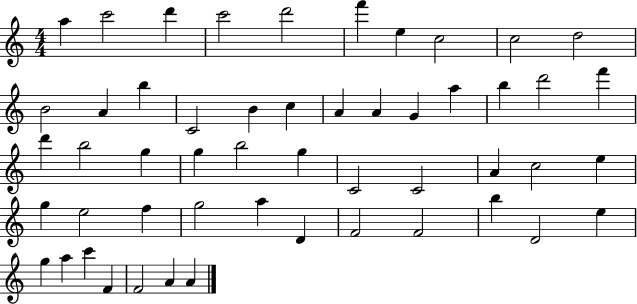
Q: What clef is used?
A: treble